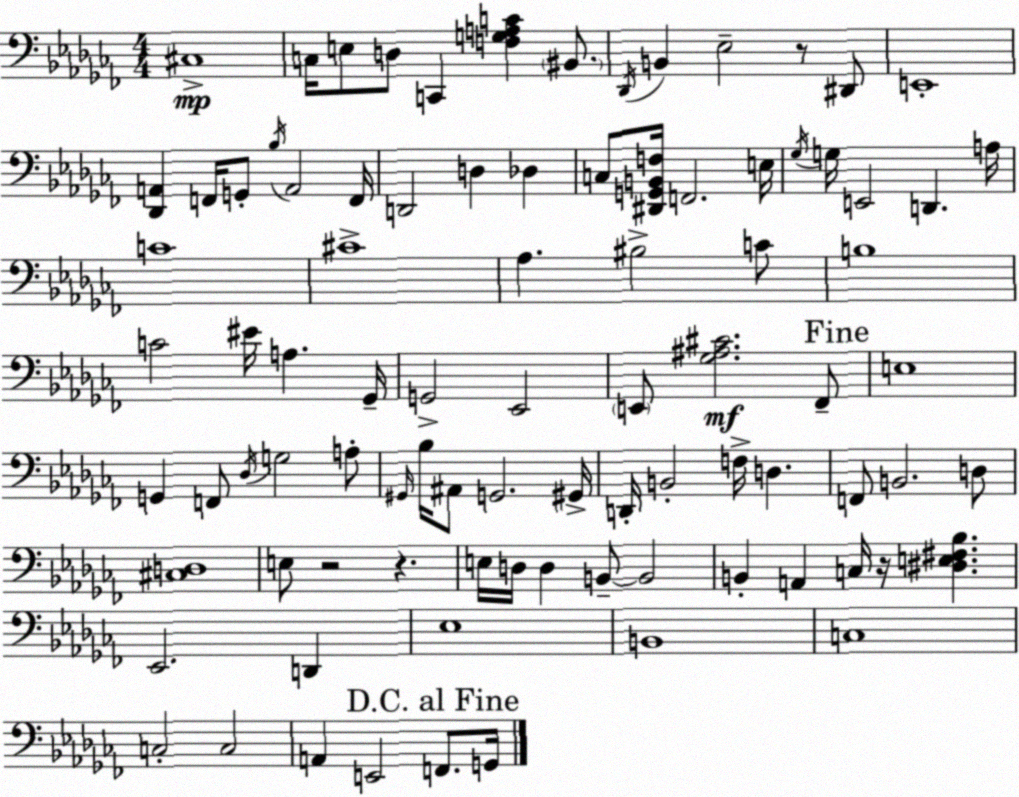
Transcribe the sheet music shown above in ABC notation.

X:1
T:
M:4/4
L:1/8
K:Abm clef=bass
!mp!!accent!^C,8 | =C,/2 =E, =D, =C,,2 [=F,=G,=A,=C]2 ^B,,3/2 | {/D,,/2} =B,,2 !tenuto!E,4 z ^D,, | .=E,,8 |
[D,,=A,,]2 =F,,/2 .=G,, {/B,/2} =A,,4 =F,,/2 | =D,,4 =D,2 _D,2 | =C, [^D,,=G,,=B,,=F,]/2 =F,,6 =E,/2 | {/G,/2} =G,/2 =E,,4 =D,,3 =A,/2 |
=C8 | !accent!^C8 | A,3 !accent!^B,4 =C | =B,8 |
=C4 ^E/2 =A,3 !tenuto!G,,/2 | !accent!=G,,4 E,,4 | =E,, !mf![G,^A,^C]6 !tenuto!F,, "^Fine"| =E,8 |
=G,,2 =F,, {/D,/2} =G,4 .=A, | {^G,,/2} B,/2 ^A,, =G,,6 !accent!^G,,/2 | .=D,,/2 .=B,,4 !accent!=F,/2 =D,3 | =F,, =B,,6 =D, |
[^C,=D,]8 | =E, z4 z3 | =E,/2 =D,/2 =D,2 !tenuto!=B,,- =B,,4 | .=B,,2 =A,,2 =C,/2 z/2 [^D,=E,^F,_B,]3 |
E,,6 =D,,2 | E,8 | =B,,8 | =C,8 |
.=C,4 =C,4 | =A,,2 =E,,4 =F,,3/2 =G,,/2 "^D.C. al Fine"|]